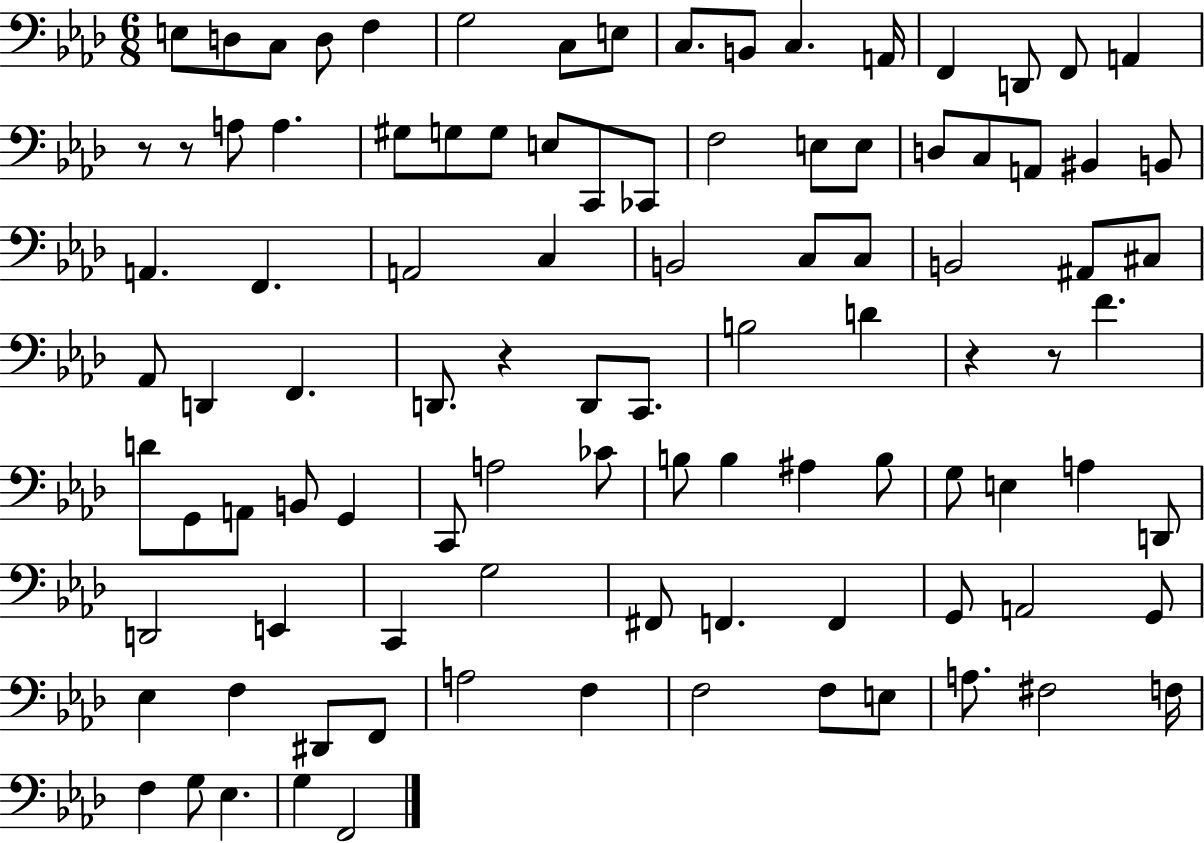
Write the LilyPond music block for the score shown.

{
  \clef bass
  \numericTimeSignature
  \time 6/8
  \key aes \major
  e8 d8 c8 d8 f4 | g2 c8 e8 | c8. b,8 c4. a,16 | f,4 d,8 f,8 a,4 | \break r8 r8 a8 a4. | gis8 g8 g8 e8 c,8 ces,8 | f2 e8 e8 | d8 c8 a,8 bis,4 b,8 | \break a,4. f,4. | a,2 c4 | b,2 c8 c8 | b,2 ais,8 cis8 | \break aes,8 d,4 f,4. | d,8. r4 d,8 c,8. | b2 d'4 | r4 r8 f'4. | \break d'8 g,8 a,8 b,8 g,4 | c,8 a2 ces'8 | b8 b4 ais4 b8 | g8 e4 a4 d,8 | \break d,2 e,4 | c,4 g2 | fis,8 f,4. f,4 | g,8 a,2 g,8 | \break ees4 f4 dis,8 f,8 | a2 f4 | f2 f8 e8 | a8. fis2 f16 | \break f4 g8 ees4. | g4 f,2 | \bar "|."
}